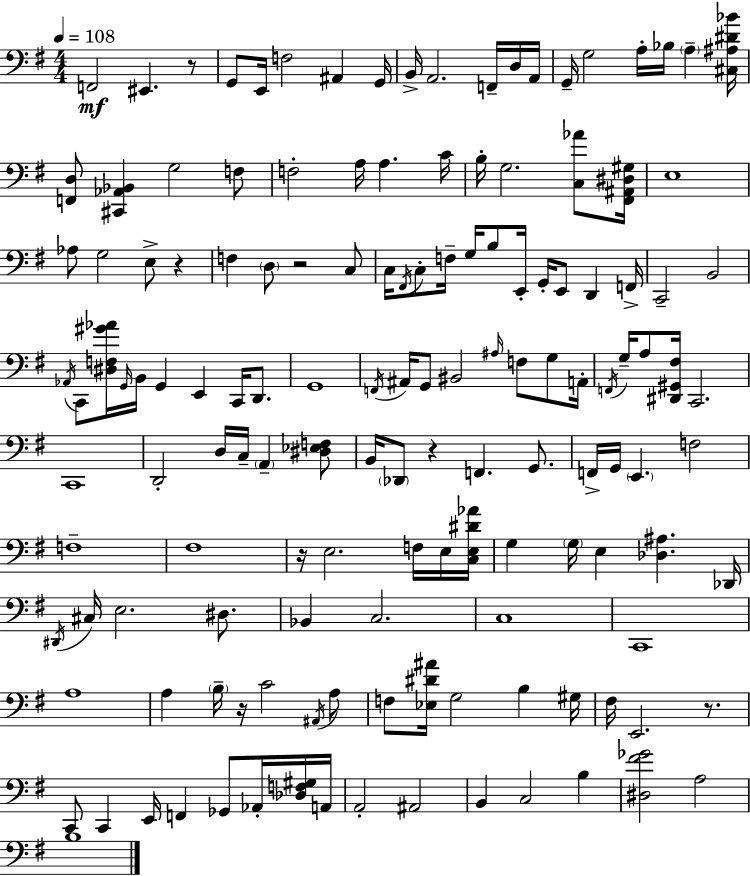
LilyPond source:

{
  \clef bass
  \numericTimeSignature
  \time 4/4
  \key e \minor
  \tempo 4 = 108
  f,2\mf eis,4. r8 | g,8 e,16 f2 ais,4 g,16 | b,16-> a,2. f,16-- d16 a,16 | g,16-- g2 a16-. bes16 \parenthesize a4-- <cis ais dis' bes'>16 | \break <f, d>8 <cis, aes, bes,>4 g2 f8 | f2-. a16 a4. c'16 | b16-. g2. <c aes'>8 <fis, ais, dis gis>16 | e1 | \break aes8 g2 e8-> r4 | f4 \parenthesize d8 r2 c8 | c16 \acciaccatura { fis,16 } c8-. f16-- g16 b8 e,16-. g,16-. e,8 d,4 f,16-> | c,2-- b,2 | \break \acciaccatura { aes,16 } c,8 <dis f gis' aes'>16 \grace { g,16 } b,16 g,4 e,4 c,16 d,8. | g,1 | \acciaccatura { f,16 } ais,16 g,8 bis,2 \grace { ais16 } f8 g8 a,16-. | \acciaccatura { f,16 } g16-- a8 <dis, gis, fis>16 c,2. | \break c,1 | d,2-. d16 c16-- \parenthesize a,4-- <dis ees f>8 | b,16 \parenthesize des,8 r4 f,4. g,8. | f,16-> g,16 \parenthesize e,4. f2 | \break f1-- | fis1 | r16 e2. f16 e16 <c e dis' aes'>16 | g4 \parenthesize g16 e4 <des ais>4. des,16 | \break \acciaccatura { dis,16 } cis16 e2. dis8. | bes,4 c2. | c1 | c,1 | \break a1 | a4 \parenthesize b16-- r16 c'2 \acciaccatura { ais,16 } a8 | f8 <ees dis' ais'>16 g2 b4 gis16 | fis16 e,2. r8. | \break c,8 c,4 e,16 f,4 ges,8 aes,16-. <des f gis>16 a,16 | a,2-. ais,2 | b,4 c2 b4 | <dis fis' ges'>2 a2 | \break b1 | \bar "|."
}